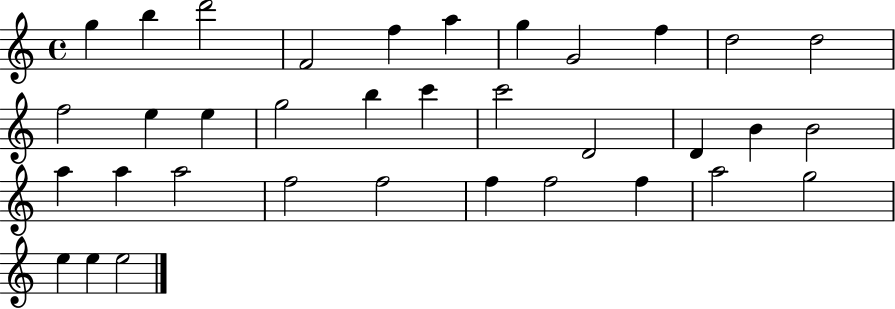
G5/q B5/q D6/h F4/h F5/q A5/q G5/q G4/h F5/q D5/h D5/h F5/h E5/q E5/q G5/h B5/q C6/q C6/h D4/h D4/q B4/q B4/h A5/q A5/q A5/h F5/h F5/h F5/q F5/h F5/q A5/h G5/h E5/q E5/q E5/h